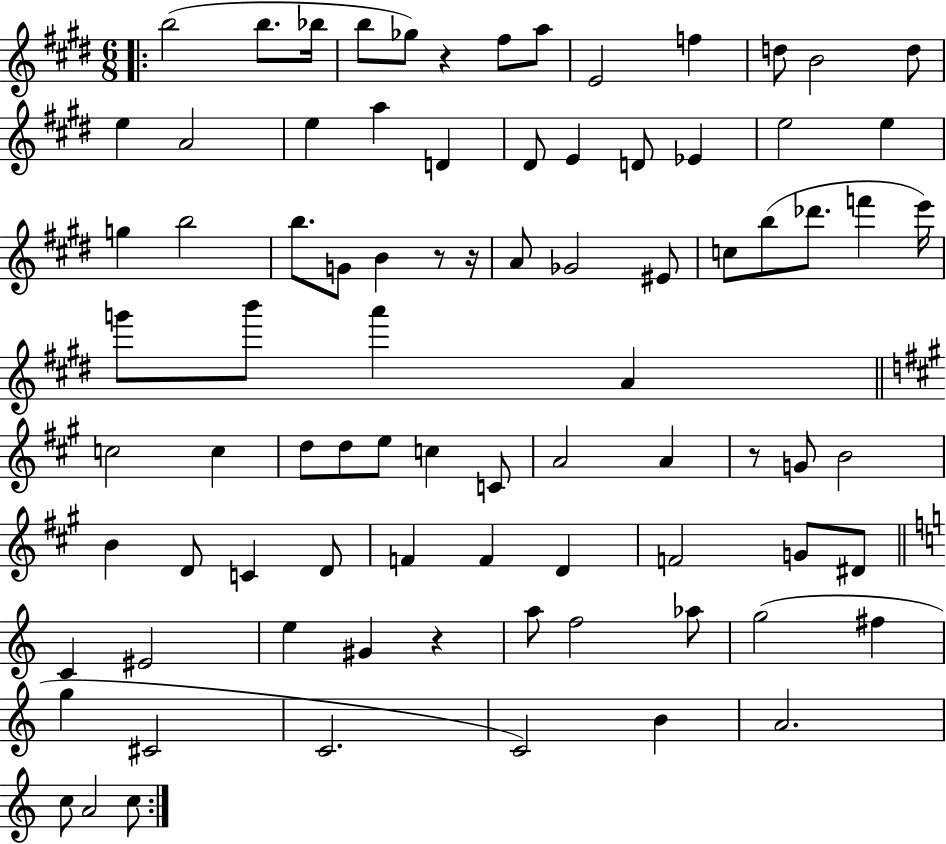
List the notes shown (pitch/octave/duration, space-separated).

B5/h B5/e. Bb5/s B5/e Gb5/e R/q F#5/e A5/e E4/h F5/q D5/e B4/h D5/e E5/q A4/h E5/q A5/q D4/q D#4/e E4/q D4/e Eb4/q E5/h E5/q G5/q B5/h B5/e. G4/e B4/q R/e R/s A4/e Gb4/h E#4/e C5/e B5/e Db6/e. F6/q E6/s G6/e B6/e A6/q A4/q C5/h C5/q D5/e D5/e E5/e C5/q C4/e A4/h A4/q R/e G4/e B4/h B4/q D4/e C4/q D4/e F4/q F4/q D4/q F4/h G4/e D#4/e C4/q E#4/h E5/q G#4/q R/q A5/e F5/h Ab5/e G5/h F#5/q G5/q C#4/h C4/h. C4/h B4/q A4/h. C5/e A4/h C5/e